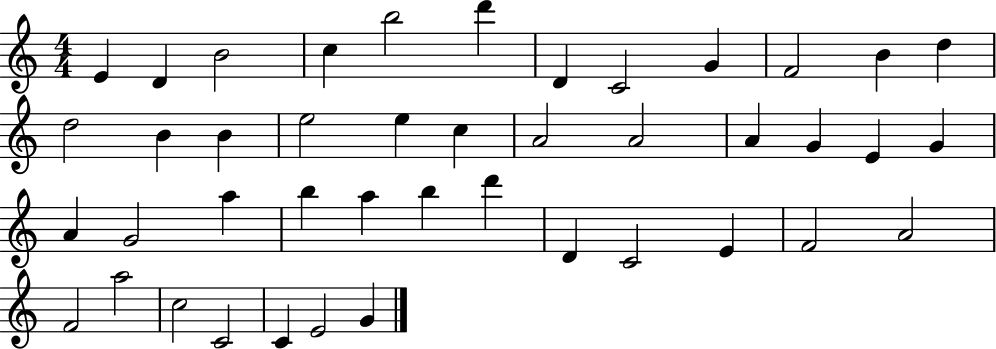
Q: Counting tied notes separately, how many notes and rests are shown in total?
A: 43